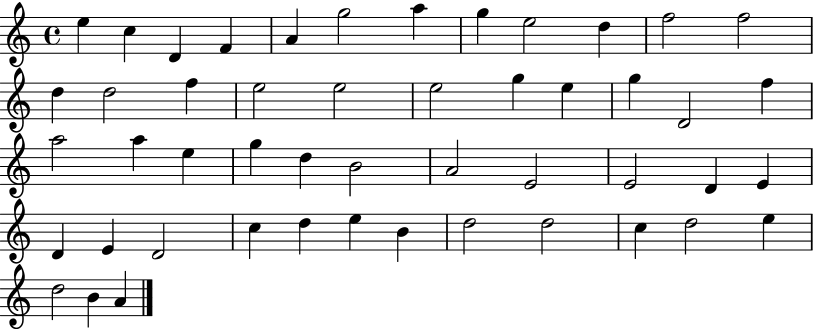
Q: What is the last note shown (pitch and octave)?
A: A4